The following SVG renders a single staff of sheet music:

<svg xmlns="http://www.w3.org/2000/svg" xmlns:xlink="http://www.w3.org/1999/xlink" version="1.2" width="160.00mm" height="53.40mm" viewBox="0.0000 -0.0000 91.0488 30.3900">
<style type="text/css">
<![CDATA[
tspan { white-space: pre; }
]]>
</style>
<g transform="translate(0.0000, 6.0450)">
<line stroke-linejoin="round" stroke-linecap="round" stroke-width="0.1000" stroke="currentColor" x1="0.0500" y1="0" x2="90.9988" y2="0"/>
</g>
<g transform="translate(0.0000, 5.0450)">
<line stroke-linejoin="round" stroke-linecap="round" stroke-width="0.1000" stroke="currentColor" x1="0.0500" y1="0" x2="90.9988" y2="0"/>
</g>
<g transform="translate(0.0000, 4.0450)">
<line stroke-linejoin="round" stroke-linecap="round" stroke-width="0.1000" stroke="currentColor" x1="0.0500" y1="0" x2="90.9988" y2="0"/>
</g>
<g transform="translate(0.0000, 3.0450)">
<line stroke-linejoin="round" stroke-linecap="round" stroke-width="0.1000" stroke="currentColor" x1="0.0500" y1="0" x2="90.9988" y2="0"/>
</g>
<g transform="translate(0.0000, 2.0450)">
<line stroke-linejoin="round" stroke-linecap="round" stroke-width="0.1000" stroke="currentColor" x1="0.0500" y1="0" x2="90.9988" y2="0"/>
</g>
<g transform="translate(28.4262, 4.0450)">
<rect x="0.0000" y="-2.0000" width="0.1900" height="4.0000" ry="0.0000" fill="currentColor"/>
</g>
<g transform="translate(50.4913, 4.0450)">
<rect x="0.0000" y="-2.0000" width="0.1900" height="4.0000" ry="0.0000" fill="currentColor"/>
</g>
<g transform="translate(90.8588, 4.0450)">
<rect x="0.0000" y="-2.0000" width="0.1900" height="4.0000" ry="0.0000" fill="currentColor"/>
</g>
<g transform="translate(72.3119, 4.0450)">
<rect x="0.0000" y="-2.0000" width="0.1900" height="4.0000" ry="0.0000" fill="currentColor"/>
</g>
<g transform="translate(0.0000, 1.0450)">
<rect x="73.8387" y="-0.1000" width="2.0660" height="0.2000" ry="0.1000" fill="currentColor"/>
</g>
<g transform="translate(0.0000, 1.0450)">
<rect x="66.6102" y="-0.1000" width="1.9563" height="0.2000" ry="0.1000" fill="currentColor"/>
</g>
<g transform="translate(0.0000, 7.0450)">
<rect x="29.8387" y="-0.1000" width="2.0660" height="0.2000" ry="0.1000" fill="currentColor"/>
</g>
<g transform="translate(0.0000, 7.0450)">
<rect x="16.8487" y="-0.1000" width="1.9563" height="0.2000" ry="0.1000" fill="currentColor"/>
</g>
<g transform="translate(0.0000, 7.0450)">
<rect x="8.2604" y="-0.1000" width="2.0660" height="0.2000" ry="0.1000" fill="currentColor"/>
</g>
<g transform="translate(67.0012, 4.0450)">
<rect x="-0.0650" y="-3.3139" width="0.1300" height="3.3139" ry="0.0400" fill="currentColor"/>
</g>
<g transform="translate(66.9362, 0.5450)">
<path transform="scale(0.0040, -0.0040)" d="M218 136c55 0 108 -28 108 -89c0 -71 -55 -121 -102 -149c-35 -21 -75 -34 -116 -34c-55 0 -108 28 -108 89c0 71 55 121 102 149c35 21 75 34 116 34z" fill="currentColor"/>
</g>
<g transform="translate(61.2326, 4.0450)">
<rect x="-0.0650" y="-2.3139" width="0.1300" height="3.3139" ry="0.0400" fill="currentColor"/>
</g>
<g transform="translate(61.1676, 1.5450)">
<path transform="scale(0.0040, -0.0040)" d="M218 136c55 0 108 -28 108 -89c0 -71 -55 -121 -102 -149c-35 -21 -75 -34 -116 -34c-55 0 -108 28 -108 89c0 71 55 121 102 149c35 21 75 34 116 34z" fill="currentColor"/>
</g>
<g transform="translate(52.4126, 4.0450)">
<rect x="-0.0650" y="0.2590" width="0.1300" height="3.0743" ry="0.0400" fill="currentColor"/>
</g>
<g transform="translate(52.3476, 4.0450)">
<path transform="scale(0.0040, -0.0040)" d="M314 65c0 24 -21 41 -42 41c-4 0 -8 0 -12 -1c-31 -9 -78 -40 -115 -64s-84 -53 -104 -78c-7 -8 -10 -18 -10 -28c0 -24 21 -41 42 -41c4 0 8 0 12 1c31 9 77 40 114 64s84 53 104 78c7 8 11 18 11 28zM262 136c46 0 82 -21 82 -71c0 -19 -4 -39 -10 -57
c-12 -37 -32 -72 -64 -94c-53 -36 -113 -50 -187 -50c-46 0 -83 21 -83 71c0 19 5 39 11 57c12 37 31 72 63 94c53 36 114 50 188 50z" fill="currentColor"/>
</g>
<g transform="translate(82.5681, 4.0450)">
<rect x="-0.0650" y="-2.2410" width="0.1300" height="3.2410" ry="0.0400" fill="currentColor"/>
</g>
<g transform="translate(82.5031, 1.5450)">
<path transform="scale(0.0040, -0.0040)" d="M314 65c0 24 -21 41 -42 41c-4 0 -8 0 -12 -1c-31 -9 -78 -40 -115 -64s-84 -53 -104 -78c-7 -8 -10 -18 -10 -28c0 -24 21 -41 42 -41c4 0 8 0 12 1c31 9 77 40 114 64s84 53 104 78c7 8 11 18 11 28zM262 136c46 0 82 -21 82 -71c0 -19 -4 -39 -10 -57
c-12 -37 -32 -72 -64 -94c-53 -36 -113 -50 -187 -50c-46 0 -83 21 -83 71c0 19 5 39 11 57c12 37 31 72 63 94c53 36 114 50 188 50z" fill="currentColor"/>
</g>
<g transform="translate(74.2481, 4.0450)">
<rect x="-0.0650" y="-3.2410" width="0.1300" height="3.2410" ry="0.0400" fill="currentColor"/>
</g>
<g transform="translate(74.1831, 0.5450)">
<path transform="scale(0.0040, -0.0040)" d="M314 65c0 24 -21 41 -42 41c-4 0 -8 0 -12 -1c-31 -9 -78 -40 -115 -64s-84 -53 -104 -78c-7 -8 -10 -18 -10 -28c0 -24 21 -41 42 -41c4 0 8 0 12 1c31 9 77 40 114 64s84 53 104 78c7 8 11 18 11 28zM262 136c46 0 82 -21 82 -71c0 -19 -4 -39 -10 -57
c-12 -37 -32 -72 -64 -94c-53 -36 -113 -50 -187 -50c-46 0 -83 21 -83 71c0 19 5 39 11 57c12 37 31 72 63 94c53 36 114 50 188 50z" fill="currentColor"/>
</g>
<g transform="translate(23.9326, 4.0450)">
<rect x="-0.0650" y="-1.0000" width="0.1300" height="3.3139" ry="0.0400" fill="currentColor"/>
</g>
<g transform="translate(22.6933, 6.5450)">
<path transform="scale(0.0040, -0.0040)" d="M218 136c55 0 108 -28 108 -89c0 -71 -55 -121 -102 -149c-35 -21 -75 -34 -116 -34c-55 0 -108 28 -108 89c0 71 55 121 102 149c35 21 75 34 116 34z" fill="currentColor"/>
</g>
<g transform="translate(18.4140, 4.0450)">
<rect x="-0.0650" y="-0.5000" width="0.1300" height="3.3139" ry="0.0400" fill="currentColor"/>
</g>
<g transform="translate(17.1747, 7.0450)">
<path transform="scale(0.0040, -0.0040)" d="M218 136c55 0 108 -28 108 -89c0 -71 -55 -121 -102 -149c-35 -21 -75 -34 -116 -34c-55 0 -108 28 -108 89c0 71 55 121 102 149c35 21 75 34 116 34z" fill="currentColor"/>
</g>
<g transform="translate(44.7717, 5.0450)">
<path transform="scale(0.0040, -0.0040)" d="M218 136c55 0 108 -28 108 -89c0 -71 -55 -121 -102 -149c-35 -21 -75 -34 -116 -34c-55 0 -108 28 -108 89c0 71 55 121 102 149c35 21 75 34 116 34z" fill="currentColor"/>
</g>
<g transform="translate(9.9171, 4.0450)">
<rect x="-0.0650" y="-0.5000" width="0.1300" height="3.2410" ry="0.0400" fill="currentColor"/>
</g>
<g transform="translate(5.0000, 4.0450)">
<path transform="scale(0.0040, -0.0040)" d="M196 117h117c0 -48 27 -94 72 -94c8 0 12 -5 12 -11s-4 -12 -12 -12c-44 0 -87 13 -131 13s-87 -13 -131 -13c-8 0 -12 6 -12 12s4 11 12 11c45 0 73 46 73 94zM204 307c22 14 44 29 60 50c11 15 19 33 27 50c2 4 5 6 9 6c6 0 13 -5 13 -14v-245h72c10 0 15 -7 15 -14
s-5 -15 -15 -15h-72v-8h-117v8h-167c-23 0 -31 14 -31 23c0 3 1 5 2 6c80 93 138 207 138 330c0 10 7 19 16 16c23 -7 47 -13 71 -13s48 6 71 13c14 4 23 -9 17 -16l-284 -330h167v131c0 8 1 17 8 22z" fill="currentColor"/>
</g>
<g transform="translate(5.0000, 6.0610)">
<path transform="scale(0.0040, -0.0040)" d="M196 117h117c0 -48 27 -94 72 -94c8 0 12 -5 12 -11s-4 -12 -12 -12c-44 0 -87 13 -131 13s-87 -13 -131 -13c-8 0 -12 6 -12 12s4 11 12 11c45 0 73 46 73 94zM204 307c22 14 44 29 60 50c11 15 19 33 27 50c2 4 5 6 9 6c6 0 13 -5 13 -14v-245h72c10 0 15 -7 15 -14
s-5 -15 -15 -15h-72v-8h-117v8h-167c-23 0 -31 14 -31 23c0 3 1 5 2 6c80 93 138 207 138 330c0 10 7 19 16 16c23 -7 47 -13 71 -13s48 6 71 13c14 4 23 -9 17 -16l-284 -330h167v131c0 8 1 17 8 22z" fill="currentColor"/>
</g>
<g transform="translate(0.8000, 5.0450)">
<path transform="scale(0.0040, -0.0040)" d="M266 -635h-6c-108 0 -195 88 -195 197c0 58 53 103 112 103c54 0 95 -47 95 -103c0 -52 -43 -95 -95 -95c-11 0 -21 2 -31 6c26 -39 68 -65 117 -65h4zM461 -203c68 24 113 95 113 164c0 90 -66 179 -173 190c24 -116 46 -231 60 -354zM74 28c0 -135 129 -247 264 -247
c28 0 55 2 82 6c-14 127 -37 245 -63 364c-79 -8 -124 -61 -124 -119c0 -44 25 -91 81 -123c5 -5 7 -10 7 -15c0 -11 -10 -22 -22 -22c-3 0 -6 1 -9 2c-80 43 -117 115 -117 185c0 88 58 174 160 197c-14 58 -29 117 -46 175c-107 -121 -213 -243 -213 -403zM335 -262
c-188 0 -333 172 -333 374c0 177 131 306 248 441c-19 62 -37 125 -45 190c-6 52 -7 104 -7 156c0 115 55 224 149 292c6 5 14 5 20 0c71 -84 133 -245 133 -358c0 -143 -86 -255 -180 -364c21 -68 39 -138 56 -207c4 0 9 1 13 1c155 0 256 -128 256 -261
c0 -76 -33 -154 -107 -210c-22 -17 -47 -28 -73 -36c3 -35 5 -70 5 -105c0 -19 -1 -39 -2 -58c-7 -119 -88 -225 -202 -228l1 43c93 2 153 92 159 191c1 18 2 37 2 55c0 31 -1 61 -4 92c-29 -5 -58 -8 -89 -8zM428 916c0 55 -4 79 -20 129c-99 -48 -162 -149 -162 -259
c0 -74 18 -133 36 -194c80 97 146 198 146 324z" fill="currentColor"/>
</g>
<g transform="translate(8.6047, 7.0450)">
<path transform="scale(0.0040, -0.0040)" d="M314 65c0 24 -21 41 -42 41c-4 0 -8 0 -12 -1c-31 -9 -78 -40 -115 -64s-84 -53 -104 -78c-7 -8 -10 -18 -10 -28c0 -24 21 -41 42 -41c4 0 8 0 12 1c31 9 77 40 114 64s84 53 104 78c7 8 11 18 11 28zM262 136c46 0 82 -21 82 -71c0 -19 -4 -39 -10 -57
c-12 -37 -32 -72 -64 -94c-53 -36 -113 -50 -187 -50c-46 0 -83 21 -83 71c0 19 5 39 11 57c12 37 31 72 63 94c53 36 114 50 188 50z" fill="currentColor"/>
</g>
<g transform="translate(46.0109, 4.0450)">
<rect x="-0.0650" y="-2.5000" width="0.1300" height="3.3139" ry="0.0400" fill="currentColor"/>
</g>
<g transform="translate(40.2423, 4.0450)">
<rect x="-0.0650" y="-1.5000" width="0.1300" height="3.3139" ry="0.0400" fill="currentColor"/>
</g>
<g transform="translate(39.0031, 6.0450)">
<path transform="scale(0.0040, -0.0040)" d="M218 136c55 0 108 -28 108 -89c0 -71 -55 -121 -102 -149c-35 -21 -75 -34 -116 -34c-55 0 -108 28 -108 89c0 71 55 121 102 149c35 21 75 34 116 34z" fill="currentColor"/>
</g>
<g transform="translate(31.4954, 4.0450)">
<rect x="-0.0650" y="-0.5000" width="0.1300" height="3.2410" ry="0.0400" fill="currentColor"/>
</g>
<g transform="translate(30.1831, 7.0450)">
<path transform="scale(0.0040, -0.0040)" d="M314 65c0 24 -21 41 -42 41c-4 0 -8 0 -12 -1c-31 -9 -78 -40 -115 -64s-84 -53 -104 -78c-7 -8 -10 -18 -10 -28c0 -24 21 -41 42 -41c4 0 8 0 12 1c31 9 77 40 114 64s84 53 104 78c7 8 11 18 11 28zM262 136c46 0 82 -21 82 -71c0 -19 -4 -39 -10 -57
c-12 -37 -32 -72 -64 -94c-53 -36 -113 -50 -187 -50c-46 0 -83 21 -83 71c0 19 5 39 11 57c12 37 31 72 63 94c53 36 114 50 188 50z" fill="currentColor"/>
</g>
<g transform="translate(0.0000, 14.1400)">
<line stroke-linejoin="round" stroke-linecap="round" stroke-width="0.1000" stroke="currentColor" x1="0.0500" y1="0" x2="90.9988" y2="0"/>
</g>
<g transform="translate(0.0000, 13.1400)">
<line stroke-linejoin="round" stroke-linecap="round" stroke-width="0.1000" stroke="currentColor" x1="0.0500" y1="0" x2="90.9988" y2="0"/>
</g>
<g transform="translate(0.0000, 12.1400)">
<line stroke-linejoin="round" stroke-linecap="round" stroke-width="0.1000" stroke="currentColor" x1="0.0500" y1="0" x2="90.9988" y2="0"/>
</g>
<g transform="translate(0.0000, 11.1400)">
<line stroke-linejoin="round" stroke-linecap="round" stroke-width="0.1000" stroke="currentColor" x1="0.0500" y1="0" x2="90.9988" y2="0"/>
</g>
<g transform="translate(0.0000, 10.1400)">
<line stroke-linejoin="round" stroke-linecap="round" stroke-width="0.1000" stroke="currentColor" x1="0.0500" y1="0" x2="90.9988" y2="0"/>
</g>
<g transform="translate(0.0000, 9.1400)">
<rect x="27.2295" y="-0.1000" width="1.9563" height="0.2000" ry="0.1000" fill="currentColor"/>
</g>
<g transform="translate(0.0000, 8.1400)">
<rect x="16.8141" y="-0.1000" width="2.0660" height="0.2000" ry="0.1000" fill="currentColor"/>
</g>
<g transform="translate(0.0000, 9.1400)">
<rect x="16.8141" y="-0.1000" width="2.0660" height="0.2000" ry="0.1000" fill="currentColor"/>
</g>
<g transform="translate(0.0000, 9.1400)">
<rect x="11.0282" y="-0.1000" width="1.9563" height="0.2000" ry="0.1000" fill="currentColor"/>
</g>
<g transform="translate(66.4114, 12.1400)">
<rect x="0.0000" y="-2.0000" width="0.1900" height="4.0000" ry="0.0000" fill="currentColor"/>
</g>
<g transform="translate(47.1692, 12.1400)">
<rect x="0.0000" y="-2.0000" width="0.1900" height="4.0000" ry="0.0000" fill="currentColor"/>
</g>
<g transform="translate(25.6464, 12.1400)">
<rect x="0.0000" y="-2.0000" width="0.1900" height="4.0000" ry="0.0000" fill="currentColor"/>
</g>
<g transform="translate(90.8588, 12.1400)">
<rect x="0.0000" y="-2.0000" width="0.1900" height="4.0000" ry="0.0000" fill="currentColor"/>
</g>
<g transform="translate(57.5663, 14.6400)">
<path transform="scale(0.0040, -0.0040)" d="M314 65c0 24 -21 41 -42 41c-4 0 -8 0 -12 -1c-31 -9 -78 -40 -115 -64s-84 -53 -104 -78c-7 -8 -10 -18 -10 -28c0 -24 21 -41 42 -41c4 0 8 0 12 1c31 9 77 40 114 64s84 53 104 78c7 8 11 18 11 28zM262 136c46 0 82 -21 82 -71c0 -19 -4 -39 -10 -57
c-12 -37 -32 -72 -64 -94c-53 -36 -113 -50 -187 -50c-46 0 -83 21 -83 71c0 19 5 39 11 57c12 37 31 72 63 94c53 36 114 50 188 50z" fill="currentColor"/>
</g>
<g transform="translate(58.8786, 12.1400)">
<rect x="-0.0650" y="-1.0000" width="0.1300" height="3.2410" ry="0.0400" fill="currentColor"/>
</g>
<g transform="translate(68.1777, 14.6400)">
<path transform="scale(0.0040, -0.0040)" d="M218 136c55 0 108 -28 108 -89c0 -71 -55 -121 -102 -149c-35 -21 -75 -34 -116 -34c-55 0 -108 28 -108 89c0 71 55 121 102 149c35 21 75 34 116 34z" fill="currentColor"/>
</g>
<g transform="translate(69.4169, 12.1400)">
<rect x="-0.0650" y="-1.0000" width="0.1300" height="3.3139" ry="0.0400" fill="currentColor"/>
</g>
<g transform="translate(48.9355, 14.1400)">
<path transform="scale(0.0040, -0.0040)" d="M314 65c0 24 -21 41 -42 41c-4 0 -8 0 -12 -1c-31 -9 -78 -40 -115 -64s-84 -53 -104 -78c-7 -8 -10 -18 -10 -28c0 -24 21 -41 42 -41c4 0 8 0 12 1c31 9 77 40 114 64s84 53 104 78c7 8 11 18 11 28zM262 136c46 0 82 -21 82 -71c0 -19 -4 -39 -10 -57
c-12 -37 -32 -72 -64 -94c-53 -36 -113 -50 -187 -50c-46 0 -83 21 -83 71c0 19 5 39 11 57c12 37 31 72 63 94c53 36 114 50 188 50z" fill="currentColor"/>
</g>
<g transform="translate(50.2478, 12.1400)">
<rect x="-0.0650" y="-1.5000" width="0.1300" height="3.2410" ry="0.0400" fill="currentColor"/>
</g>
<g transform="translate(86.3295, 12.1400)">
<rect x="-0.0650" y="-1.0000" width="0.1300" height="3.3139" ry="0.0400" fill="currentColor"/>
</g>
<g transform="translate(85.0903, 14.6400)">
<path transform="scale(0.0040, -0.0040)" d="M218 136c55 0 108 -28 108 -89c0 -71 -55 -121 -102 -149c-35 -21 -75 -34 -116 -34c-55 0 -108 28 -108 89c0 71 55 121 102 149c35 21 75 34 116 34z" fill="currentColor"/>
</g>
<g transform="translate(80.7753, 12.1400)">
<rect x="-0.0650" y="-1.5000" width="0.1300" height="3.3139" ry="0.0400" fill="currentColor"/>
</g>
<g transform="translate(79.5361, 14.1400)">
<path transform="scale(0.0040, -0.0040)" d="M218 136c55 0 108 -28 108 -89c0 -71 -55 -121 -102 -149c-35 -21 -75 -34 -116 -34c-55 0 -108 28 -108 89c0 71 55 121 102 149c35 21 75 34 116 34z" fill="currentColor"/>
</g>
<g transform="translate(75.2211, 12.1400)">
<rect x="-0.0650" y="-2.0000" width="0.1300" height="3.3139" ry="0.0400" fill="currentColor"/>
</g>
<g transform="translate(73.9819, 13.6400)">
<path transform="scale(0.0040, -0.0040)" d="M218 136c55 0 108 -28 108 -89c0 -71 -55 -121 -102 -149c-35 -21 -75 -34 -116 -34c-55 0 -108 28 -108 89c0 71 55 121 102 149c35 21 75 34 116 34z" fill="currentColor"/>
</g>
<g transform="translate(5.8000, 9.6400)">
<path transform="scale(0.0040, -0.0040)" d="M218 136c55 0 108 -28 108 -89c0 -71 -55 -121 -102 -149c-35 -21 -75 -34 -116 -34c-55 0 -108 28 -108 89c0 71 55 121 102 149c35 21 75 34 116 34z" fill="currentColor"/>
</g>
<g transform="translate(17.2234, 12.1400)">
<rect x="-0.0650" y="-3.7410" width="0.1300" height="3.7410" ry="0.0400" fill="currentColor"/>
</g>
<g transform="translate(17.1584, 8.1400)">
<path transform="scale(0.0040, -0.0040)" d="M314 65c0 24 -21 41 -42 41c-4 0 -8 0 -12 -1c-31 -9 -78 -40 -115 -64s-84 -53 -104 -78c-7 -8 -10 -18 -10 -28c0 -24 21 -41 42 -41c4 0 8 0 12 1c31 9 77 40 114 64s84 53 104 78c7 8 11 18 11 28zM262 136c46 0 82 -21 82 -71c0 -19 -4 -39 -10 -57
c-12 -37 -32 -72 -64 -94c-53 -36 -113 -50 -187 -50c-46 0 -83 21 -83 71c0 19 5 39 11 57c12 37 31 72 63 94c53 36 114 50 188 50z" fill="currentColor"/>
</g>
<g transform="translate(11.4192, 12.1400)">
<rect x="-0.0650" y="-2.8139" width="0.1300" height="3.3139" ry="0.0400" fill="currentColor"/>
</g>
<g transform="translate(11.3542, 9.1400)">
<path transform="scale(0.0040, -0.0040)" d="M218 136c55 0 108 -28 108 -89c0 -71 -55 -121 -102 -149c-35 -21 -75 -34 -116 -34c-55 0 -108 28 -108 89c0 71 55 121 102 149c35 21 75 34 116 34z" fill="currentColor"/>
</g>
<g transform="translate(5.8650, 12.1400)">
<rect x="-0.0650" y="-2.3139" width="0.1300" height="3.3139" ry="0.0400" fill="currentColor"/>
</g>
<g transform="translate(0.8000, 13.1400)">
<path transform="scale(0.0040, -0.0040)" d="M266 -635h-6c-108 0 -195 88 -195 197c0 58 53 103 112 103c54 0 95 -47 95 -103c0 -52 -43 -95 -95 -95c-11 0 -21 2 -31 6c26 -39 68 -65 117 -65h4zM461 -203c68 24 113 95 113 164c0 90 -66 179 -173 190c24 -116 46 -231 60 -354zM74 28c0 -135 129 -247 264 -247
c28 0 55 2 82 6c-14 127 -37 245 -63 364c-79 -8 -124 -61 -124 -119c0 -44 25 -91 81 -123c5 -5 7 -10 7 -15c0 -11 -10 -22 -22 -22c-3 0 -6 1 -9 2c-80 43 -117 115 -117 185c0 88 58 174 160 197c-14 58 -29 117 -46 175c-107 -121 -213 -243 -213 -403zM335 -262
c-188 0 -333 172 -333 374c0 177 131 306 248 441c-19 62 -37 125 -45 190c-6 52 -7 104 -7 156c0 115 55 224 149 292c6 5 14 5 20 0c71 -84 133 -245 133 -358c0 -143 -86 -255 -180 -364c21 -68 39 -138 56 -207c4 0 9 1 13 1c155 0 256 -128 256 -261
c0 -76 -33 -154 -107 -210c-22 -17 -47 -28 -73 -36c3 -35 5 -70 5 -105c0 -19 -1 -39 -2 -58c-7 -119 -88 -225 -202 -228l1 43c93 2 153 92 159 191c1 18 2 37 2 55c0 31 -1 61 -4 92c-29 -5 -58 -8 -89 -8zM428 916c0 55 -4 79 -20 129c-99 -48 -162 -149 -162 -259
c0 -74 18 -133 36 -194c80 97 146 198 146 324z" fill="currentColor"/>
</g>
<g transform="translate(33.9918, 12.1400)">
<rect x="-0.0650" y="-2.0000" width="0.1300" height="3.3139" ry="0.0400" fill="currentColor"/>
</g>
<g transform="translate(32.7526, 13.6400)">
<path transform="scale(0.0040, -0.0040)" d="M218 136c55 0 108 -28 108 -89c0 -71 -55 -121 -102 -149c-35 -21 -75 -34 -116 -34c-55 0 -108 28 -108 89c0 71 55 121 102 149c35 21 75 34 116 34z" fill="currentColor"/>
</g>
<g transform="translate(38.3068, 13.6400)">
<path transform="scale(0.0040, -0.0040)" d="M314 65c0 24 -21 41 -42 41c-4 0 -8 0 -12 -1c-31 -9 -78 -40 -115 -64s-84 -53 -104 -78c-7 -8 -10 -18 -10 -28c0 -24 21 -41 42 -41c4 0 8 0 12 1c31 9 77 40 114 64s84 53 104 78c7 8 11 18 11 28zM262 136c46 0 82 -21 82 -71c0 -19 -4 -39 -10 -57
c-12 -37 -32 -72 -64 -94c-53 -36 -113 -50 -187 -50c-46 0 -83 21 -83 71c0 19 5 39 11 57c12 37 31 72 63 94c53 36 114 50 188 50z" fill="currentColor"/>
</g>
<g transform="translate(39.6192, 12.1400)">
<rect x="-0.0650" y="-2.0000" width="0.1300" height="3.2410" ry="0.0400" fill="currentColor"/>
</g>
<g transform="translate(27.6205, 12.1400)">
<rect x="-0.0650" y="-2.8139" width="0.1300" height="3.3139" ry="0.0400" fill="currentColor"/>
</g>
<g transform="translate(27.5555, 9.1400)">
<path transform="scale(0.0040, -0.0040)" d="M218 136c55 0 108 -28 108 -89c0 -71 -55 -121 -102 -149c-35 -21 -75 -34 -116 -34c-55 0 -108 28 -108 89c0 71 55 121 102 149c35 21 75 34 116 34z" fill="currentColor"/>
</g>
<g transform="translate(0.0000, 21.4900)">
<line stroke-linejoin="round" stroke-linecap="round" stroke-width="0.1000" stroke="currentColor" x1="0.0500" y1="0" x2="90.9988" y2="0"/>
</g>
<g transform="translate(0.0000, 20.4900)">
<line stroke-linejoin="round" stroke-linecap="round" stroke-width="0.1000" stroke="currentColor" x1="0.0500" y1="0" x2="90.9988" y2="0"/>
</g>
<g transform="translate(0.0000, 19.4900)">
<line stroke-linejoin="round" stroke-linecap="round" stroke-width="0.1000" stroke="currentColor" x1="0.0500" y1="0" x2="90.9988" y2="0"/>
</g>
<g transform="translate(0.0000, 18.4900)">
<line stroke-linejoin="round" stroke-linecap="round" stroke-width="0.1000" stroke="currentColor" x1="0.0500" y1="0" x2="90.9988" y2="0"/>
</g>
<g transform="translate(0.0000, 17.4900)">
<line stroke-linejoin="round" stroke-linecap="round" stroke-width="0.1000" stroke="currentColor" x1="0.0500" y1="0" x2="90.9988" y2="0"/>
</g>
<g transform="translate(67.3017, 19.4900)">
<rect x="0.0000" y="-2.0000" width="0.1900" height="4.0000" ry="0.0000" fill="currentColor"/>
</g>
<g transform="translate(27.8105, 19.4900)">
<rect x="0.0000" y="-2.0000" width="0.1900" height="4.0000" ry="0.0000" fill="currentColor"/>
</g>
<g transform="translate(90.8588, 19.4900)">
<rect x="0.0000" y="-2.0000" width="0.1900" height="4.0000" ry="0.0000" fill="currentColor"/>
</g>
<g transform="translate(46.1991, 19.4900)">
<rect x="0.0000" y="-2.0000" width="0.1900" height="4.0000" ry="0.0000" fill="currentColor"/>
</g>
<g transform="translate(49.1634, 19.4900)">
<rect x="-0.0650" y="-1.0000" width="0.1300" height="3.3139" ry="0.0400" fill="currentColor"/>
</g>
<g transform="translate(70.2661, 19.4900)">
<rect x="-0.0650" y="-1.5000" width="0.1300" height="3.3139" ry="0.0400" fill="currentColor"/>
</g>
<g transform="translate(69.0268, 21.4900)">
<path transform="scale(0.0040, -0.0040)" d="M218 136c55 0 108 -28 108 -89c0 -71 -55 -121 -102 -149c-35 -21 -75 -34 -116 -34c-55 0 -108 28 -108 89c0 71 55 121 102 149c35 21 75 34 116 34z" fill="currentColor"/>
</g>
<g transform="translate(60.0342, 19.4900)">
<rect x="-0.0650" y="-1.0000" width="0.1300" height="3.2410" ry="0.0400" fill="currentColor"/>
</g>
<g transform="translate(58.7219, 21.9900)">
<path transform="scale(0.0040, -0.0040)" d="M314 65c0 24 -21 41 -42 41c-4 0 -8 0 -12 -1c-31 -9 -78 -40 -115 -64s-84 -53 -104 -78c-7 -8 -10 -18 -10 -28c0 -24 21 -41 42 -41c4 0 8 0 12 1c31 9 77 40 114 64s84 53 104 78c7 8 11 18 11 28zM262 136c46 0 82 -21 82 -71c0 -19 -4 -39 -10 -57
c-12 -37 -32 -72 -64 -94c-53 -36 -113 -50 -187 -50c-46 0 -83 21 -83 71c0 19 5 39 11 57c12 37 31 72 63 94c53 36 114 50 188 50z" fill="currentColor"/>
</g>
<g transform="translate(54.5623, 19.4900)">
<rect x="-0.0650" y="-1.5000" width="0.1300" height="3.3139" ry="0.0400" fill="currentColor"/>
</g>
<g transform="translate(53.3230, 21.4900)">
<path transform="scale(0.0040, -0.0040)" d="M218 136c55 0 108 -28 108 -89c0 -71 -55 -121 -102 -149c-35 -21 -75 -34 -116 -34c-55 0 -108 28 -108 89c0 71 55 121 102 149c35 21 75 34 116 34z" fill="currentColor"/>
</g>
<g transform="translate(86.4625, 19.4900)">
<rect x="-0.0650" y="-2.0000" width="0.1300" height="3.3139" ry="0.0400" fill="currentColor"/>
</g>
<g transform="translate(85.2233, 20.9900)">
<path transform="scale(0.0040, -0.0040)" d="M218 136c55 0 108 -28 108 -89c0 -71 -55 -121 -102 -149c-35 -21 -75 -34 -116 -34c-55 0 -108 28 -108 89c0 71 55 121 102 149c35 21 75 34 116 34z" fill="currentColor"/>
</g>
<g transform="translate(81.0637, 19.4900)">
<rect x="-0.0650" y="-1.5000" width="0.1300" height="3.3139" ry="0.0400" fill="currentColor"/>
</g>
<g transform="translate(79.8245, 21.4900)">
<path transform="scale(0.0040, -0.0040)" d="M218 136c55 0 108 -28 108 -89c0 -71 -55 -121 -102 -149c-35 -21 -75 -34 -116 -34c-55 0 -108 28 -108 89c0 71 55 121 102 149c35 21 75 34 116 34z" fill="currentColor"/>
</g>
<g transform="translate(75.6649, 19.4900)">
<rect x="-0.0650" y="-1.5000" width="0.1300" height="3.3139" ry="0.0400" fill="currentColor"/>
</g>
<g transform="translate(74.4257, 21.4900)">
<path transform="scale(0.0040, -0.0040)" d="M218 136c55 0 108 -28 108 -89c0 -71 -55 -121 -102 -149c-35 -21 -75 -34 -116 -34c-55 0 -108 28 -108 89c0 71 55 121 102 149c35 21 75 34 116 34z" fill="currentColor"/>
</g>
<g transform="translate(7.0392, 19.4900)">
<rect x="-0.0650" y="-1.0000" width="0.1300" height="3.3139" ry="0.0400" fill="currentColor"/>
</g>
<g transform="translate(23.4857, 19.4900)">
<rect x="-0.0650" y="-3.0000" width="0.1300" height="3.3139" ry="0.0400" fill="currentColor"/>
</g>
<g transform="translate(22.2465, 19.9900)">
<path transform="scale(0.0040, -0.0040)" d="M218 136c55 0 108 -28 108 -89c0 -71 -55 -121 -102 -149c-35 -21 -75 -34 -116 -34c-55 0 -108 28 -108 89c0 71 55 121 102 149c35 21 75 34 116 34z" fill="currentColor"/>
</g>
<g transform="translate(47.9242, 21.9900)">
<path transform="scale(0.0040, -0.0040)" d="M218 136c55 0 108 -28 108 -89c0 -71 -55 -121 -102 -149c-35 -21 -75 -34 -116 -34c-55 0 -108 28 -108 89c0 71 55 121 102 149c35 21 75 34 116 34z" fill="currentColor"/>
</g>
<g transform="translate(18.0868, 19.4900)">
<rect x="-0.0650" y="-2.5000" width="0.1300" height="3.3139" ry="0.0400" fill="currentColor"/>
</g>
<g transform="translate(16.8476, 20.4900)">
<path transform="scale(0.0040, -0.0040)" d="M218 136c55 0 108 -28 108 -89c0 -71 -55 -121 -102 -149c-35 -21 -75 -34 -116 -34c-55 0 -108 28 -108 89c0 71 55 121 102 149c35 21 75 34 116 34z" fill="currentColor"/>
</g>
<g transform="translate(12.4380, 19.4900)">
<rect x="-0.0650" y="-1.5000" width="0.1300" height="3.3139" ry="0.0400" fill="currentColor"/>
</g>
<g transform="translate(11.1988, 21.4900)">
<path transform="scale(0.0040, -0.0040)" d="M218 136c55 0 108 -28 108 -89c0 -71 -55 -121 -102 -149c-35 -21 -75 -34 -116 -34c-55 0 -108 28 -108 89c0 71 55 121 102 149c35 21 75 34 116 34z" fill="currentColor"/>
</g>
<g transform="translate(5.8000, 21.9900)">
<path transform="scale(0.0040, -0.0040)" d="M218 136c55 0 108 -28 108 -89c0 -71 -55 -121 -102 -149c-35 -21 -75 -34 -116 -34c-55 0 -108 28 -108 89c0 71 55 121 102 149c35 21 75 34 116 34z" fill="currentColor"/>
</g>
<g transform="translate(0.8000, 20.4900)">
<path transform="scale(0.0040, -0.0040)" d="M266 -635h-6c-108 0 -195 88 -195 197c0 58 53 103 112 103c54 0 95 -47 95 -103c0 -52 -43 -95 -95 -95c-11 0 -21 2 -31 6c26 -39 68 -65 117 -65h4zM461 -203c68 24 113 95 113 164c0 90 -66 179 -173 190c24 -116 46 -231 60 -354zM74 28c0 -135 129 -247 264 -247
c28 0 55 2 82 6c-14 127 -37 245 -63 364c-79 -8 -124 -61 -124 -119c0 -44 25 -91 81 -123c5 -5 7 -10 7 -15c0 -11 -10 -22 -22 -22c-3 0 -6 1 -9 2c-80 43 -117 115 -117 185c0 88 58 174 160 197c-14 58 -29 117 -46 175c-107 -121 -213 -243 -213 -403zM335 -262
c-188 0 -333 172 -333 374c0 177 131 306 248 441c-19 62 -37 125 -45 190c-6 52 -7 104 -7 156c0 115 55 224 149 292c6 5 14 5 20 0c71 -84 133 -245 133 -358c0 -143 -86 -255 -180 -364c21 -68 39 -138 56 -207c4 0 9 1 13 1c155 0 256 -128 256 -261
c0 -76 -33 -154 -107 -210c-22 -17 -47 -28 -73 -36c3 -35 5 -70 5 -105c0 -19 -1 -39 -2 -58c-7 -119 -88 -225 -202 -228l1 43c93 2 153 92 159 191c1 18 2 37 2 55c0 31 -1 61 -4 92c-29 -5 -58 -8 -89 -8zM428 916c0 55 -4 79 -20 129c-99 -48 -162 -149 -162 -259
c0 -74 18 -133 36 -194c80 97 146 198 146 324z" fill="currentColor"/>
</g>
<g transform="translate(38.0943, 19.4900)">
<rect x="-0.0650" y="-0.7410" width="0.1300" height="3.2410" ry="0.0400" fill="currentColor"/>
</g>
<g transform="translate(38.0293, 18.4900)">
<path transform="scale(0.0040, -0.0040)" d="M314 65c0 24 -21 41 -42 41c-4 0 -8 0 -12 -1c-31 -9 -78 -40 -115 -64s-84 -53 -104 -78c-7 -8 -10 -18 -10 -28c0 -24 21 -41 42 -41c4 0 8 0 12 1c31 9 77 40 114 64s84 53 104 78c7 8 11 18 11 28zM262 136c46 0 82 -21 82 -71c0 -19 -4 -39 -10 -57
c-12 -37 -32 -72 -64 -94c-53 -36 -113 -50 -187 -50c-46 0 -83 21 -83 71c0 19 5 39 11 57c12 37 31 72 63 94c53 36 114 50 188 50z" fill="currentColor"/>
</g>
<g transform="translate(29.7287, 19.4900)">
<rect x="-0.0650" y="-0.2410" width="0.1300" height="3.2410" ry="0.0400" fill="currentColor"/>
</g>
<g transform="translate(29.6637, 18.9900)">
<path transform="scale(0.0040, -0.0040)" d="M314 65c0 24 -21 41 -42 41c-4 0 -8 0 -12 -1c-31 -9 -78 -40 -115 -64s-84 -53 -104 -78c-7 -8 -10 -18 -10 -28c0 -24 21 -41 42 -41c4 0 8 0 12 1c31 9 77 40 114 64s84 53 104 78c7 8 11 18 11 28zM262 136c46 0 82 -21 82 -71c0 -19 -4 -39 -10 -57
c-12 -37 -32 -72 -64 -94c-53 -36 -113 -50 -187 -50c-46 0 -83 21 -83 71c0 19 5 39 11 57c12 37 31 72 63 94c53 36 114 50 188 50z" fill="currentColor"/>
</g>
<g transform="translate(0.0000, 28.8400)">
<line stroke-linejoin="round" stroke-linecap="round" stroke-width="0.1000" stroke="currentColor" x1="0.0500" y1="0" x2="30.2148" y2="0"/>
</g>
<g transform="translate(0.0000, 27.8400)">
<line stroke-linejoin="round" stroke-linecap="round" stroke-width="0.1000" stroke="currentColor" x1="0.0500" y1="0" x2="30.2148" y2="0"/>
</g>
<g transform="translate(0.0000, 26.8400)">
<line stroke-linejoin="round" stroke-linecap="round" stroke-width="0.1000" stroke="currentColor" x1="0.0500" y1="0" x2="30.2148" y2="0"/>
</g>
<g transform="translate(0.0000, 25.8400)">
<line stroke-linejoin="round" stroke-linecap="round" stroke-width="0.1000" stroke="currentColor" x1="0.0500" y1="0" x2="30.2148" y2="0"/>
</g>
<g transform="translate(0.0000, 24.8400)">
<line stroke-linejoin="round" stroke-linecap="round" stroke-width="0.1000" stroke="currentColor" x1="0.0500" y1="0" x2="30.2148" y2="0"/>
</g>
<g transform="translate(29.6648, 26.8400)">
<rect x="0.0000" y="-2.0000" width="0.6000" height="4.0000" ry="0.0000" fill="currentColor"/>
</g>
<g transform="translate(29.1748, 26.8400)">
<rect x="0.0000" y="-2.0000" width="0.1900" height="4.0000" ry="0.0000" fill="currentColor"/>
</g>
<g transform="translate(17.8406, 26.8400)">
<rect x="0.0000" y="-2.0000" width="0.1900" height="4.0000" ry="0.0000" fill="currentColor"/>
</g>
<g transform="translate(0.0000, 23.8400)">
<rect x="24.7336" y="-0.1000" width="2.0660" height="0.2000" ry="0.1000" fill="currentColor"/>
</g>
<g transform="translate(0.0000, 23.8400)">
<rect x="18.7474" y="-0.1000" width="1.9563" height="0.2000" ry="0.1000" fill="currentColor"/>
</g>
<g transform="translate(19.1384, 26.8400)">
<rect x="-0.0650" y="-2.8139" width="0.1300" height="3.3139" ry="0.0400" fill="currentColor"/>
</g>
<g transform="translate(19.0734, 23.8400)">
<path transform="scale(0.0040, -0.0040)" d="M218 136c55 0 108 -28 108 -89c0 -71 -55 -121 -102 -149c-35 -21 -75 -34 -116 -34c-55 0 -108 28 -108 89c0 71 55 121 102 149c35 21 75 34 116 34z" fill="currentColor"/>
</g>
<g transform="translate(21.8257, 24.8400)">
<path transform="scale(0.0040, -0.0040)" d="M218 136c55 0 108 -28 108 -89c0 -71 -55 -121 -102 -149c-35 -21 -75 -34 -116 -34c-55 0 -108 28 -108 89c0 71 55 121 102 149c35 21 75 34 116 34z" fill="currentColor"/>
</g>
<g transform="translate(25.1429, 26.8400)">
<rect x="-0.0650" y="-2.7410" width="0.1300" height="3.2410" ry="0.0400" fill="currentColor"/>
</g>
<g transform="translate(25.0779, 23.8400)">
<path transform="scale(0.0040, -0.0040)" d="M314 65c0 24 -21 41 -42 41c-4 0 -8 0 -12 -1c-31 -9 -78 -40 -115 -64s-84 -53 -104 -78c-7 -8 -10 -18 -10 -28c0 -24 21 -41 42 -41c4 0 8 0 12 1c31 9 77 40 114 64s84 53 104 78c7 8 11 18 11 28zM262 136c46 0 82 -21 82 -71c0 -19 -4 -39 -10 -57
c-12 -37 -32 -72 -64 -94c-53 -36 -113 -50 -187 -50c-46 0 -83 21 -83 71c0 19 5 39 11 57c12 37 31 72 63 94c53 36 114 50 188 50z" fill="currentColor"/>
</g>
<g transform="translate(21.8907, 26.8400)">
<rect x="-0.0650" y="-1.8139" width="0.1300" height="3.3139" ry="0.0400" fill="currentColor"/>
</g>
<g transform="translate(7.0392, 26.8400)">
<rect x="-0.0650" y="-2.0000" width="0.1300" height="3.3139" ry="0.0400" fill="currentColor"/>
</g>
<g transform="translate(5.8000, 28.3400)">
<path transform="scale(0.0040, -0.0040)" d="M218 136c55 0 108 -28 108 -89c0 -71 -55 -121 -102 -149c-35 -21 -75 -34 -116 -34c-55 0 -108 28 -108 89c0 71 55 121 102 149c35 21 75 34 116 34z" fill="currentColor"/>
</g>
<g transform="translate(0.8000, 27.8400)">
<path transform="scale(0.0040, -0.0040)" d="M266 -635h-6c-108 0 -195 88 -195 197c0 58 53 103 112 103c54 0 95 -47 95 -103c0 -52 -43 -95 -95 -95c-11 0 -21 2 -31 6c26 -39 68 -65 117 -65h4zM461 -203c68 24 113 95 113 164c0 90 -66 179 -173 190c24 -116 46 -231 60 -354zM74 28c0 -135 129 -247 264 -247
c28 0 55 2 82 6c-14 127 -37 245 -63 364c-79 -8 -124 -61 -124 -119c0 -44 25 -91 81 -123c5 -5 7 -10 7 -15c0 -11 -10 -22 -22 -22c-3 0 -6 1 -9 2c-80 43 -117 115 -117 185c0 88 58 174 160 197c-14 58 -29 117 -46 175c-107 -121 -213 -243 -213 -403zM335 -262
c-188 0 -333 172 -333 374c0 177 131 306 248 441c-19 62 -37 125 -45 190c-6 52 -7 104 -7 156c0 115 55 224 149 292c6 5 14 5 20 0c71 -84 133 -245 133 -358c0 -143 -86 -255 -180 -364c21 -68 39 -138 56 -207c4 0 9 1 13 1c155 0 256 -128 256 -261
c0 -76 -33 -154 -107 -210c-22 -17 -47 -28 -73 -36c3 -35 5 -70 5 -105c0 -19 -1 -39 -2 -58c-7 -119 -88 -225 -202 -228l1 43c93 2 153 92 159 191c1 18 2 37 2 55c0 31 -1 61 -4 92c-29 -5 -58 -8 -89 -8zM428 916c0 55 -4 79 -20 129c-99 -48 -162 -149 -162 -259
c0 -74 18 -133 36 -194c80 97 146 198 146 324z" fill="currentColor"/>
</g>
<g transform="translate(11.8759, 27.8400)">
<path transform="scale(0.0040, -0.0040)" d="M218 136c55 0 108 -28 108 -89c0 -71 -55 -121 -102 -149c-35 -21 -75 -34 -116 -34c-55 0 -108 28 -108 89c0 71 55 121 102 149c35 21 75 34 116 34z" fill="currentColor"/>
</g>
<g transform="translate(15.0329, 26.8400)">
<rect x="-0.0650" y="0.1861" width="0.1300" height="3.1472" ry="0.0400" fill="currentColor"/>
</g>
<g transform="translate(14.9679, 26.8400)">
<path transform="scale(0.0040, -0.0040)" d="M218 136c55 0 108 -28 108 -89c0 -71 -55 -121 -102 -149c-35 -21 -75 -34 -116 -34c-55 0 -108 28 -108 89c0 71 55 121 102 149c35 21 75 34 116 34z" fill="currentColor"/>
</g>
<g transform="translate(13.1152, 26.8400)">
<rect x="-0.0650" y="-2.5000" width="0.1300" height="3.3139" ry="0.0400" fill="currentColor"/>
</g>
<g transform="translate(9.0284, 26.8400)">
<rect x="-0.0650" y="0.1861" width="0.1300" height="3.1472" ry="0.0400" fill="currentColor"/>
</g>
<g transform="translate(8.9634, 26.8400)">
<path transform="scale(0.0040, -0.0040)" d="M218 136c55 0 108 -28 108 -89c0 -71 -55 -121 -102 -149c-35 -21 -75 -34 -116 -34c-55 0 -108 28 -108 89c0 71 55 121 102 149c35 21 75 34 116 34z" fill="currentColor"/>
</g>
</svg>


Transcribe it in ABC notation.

X:1
T:
M:4/4
L:1/8
K:C
C4 C2 D2 | C4 E2 G2 | B4 g2 b2 | b4 g4 |
g2 a2 c'4 | a2 F2 F4 | E4 D4 | D2 F2 E2 D2 |
D2 E2 G2 A2 | c4 d4 | D2 E2 D4 | E2 E2 E2 F2 |
F2 B2 G2 B2 | a2 f2 a4 |]